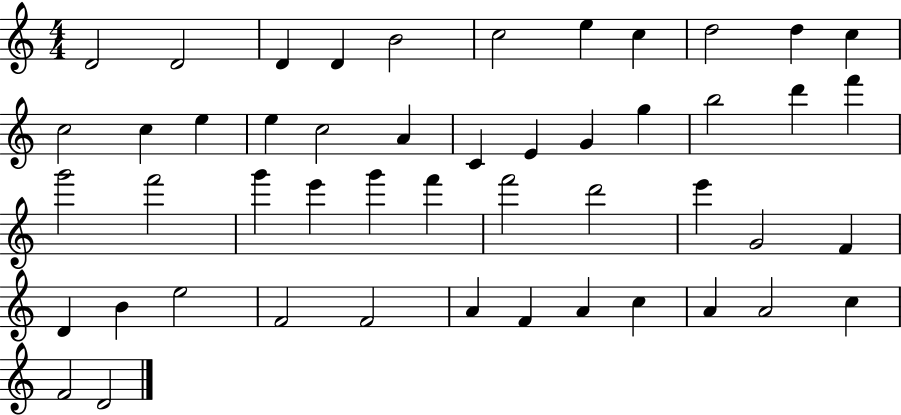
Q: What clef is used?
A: treble